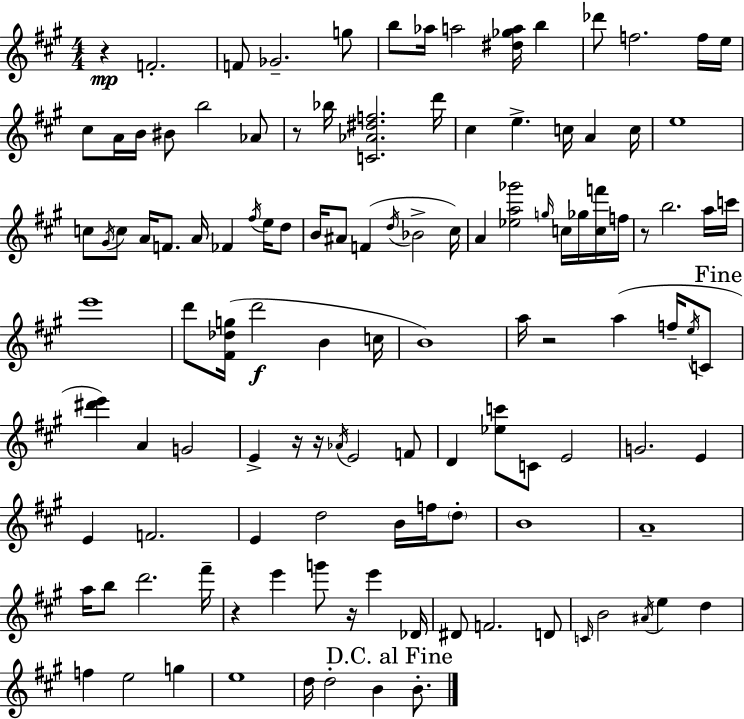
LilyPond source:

{
  \clef treble
  \numericTimeSignature
  \time 4/4
  \key a \major
  r4\mp f'2.-. | f'8 ges'2.-- g''8 | b''8 aes''16 a''2 <dis'' ges'' a''>16 b''4 | des'''8 f''2. f''16 e''16 | \break cis''8 a'16 b'16 bis'8 b''2 aes'8 | r8 bes''16 <c' aes' dis'' f''>2. d'''16 | cis''4 e''4.-> c''16 a'4 c''16 | e''1 | \break c''8 \acciaccatura { gis'16 } c''8 a'16 f'8. a'16 fes'4 \acciaccatura { fis''16 } e''16 d''8 | b'16 ais'8 f'4( \acciaccatura { d''16 } bes'2-> cis''16) | a'4 <ees'' a'' ges'''>2 \grace { g''16 } c''16 ges''16 <c'' f'''>16 f''16 | r8 b''2. a''16 c'''16 | \break e'''1 | d'''8 <fis' des'' g''>16( d'''2\f b'4 c''16 | b'1) | a''16 r2 a''4( f''16-- \acciaccatura { e''16 } c'8 | \break \once \override Score.RehearsalMark.break-visibility = #begin-of-line-invisible \once \override Score.RehearsalMark.self-alignment-X = #RIGHT \mark "Fine" <dis''' e'''>4) a'4 g'2 | e'4-> r16 r16 \acciaccatura { aes'16 } e'2 f'8 | d'4 <ees'' c'''>8 c'8 e'2 | g'2. e'4 | \break e'4 f'2. | e'4 d''2 b'16 f''16 \parenthesize d''8-. | b'1 | a'1-- | \break a''16 b''8 d'''2. fis'''16-- | r4 e'''4 g'''8 r16 e'''4 des'16 | dis'8 f'2. d'8 | \grace { c'16 } b'2 \acciaccatura { ais'16 } e''4 d''4 | \break f''4 e''2 g''4 | e''1 | d''16 d''2-. b'4 b'8.-. | \once \override Score.RehearsalMark.break-visibility = #begin-of-line-invisible \once \override Score.RehearsalMark.self-alignment-X = #RIGHT \mark "D.C. al Fine" \bar "|."
}